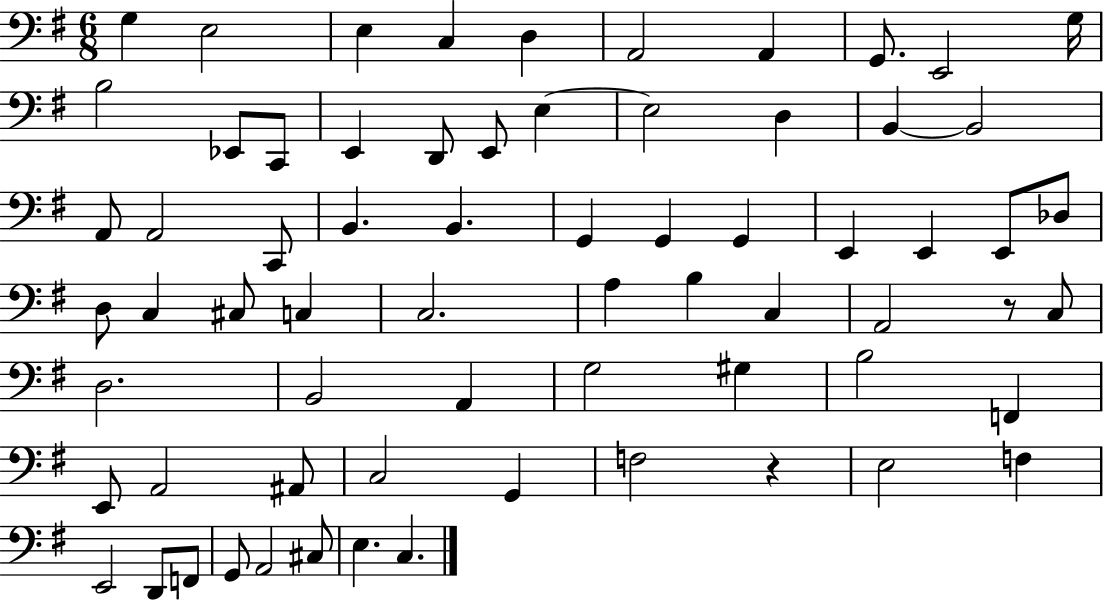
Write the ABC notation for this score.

X:1
T:
M:6/8
L:1/8
K:G clef=bass
G,2 E,4 | E,2 C,2 D,2 | A,,4 A,,2 | G,,3/2 E,,4 G,/2 |
B,4 _E,, C,, | E,,2 D,, E,, E,2- | E,4 D,2 | B,,2- B,,4 |
A,, A,,4 C,, | B,,3 B,,3 | G,,2 G,,2 G,,2 | E,,2 E,,2 E,, _D, |
D, C,2 ^C, =C,2 | C,6 | A,2 B,2 C,2 | A,,4 z C, |
D,6 | B,,4 A,,2 | G,4 ^G,2 | B,4 =F,,2 |
E,, A,,4 ^A,, | C,4 G,,2 | =F,4 z2 | E,4 =F,2 |
E,,4 D,, =F,, | G,, A,,4 ^C, | E,3 C,3 |]